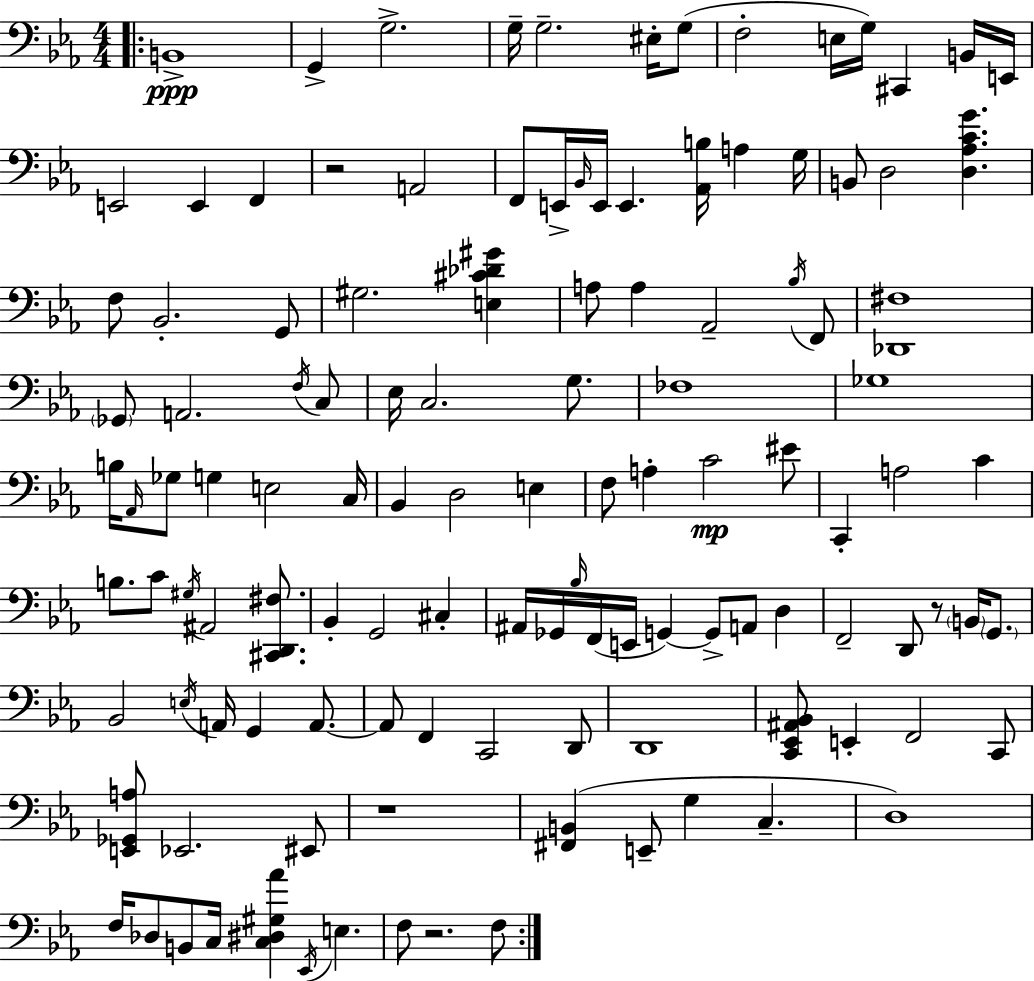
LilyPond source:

{
  \clef bass
  \numericTimeSignature
  \time 4/4
  \key c \minor
  \repeat volta 2 { \bar ".|:" b,1->\ppp | g,4-> g2.-> | g16-- g2.-- eis16-. g8( | f2-. e16 g16) cis,4 b,16 e,16 | \break e,2 e,4 f,4 | r2 a,2 | f,8 e,16-> \grace { bes,16 } e,16 e,4. <aes, b>16 a4 g16 | b,8 d2 <d aes c' g'>4. | \break f8 bes,2.-. g,8 | gis2. <e cis' des' gis'>4 | a8 a4 aes,2-- \acciaccatura { bes16 } f,8 | <des, fis>1 | \break \parenthesize ges,8 a,2. \acciaccatura { f16 } c8 | ees16 c2. g8. | fes1 | ges1 | \break b16 \grace { aes,16 } ges8 g4 e2 c16 | bes,4 d2 e4 | f8 a4-. c'2\mp eis'8 | c,4-. a2 c'4 | \break b8. c'8 \acciaccatura { gis16 } ais,2 <cis, d, fis>8. | bes,4-. g,2 cis4-. | ais,16 ges,16 \grace { bes16 } f,16( e,16 g,4~) g,8-> a,8 d4 | f,2-- d,8 r8 \parenthesize b,16 \parenthesize g,8. | \break bes,2 \acciaccatura { e16 } a,16 g,4 a,8.~ | a,8 f,4 c,2 d,8 | d,1 | <c, ees, ais, bes,>8 e,4-. f,2 c,8 | \break <e, ges, a>8 ees,2. eis,8 | r1 | <fis, b,>4( e,8-- g4 c4.-- | d1) | \break f16 des8 b,8 c16 <c dis gis aes'>4 \acciaccatura { ees,16 } e4. | f8 r2. f8 | }
}